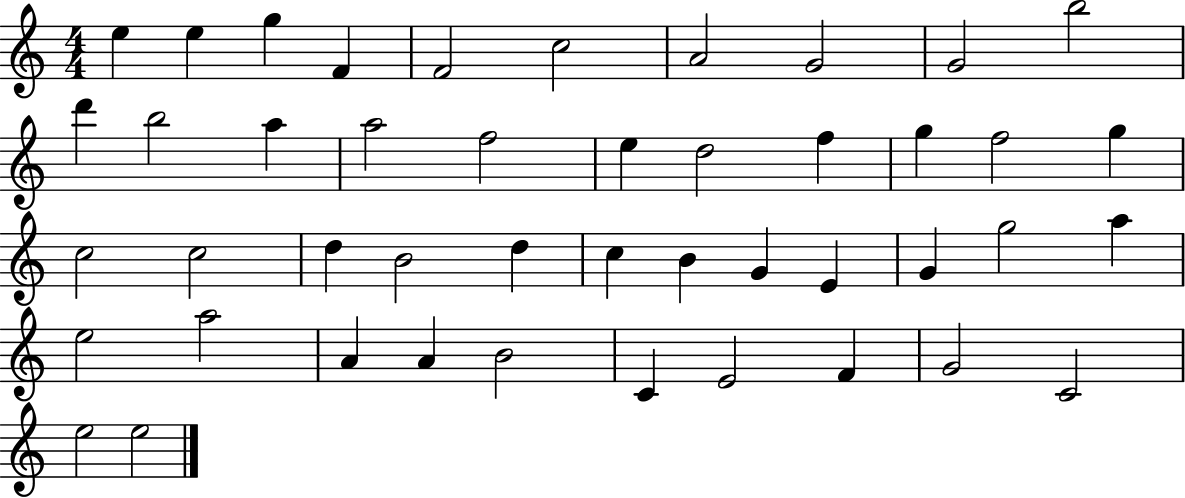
{
  \clef treble
  \numericTimeSignature
  \time 4/4
  \key c \major
  e''4 e''4 g''4 f'4 | f'2 c''2 | a'2 g'2 | g'2 b''2 | \break d'''4 b''2 a''4 | a''2 f''2 | e''4 d''2 f''4 | g''4 f''2 g''4 | \break c''2 c''2 | d''4 b'2 d''4 | c''4 b'4 g'4 e'4 | g'4 g''2 a''4 | \break e''2 a''2 | a'4 a'4 b'2 | c'4 e'2 f'4 | g'2 c'2 | \break e''2 e''2 | \bar "|."
}